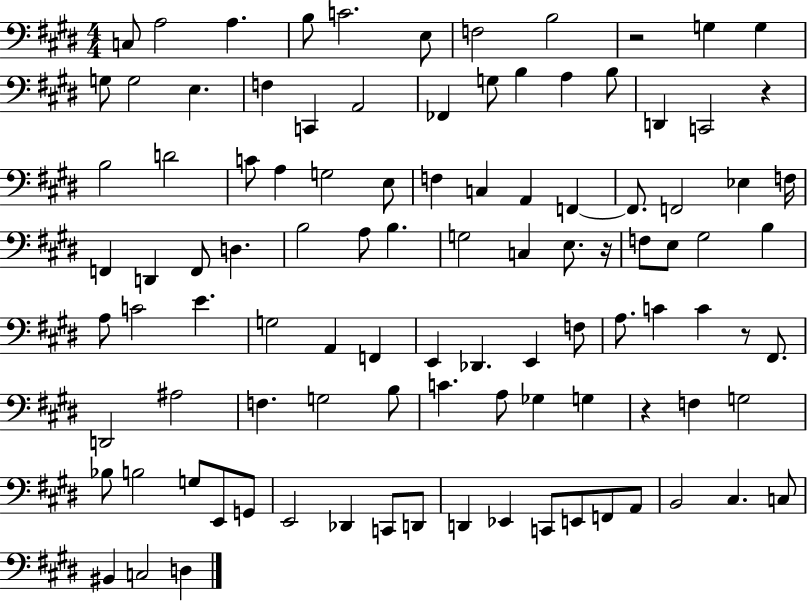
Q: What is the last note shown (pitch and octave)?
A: D3